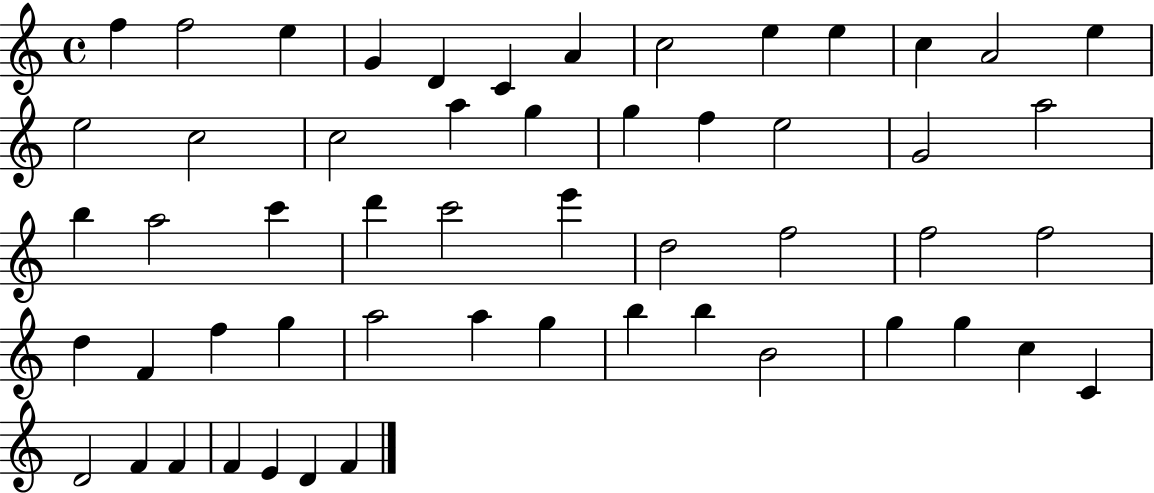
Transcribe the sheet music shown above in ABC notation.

X:1
T:
M:C
L:1/8
K:C
f2 f4 e2 | G2 D2 C2 A2 | c4 e2 e2 | c2 A4 e2 |
e4 c4 | c4 a2 g2 | g2 f2 e4 | G4 a4 |
b2 a4 c'2 | d'2 c'4 e'2 | d4 f4 | f4 f4 |
d2 F2 f2 g2 | a4 a2 g2 | b2 b2 B4 | g2 g2 c2 C2 |
D4 F2 F2 | F2 E2 D2 F2 |]